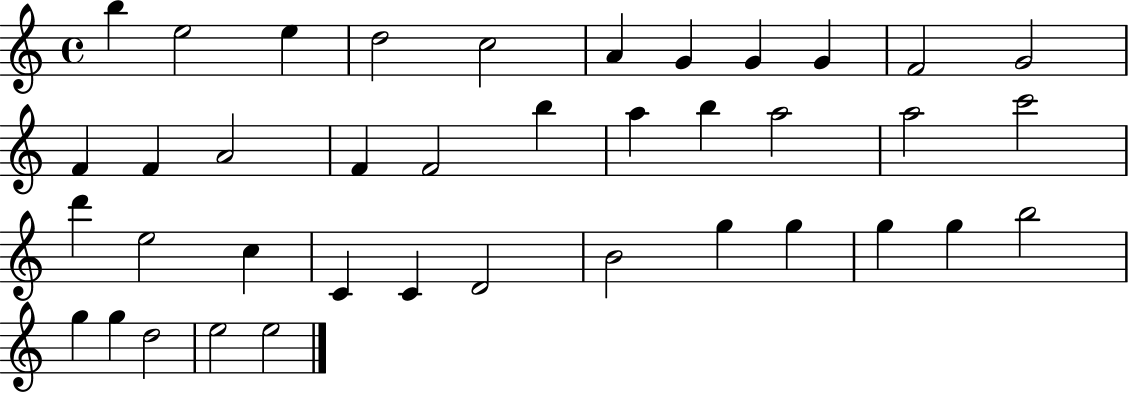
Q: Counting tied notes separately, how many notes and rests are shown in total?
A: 39